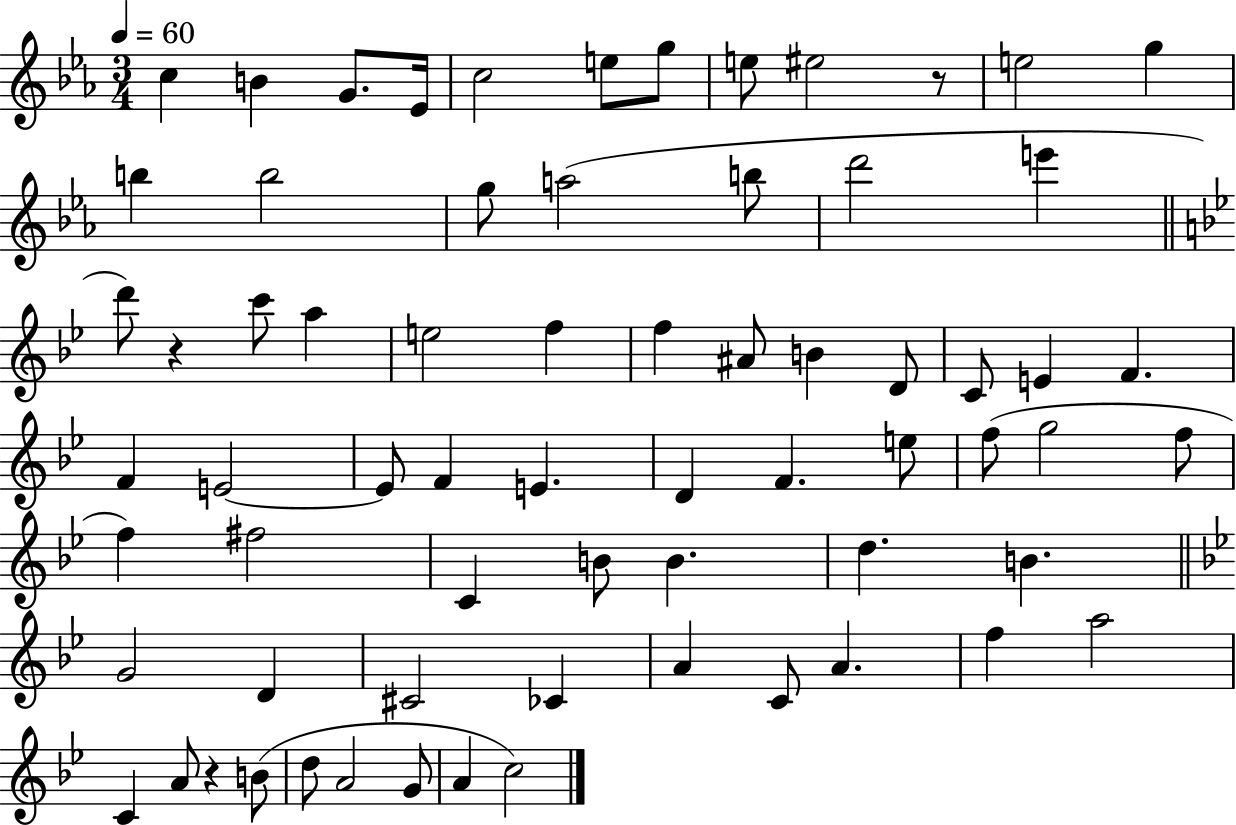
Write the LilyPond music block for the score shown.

{
  \clef treble
  \numericTimeSignature
  \time 3/4
  \key ees \major
  \tempo 4 = 60
  c''4 b'4 g'8. ees'16 | c''2 e''8 g''8 | e''8 eis''2 r8 | e''2 g''4 | \break b''4 b''2 | g''8 a''2( b''8 | d'''2 e'''4 | \bar "||" \break \key bes \major d'''8) r4 c'''8 a''4 | e''2 f''4 | f''4 ais'8 b'4 d'8 | c'8 e'4 f'4. | \break f'4 e'2~ | e'8 f'4 e'4. | d'4 f'4. e''8 | f''8( g''2 f''8 | \break f''4) fis''2 | c'4 b'8 b'4. | d''4. b'4. | \bar "||" \break \key bes \major g'2 d'4 | cis'2 ces'4 | a'4 c'8 a'4. | f''4 a''2 | \break c'4 a'8 r4 b'8( | d''8 a'2 g'8 | a'4 c''2) | \bar "|."
}